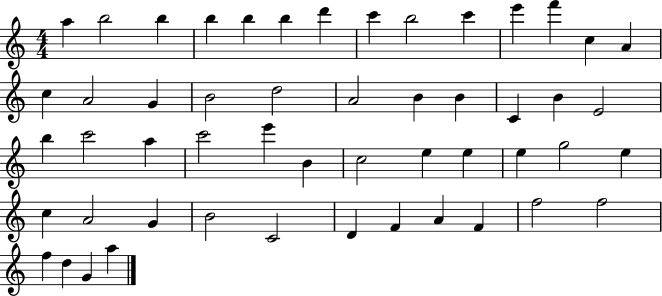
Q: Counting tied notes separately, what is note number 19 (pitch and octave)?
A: D5